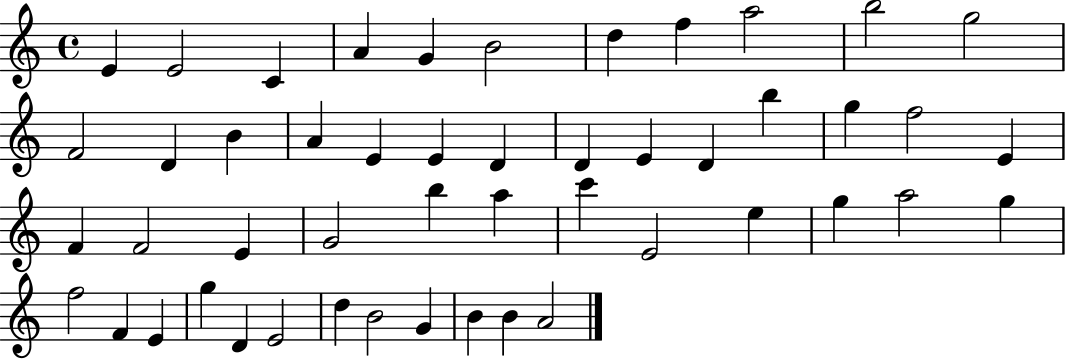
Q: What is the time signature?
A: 4/4